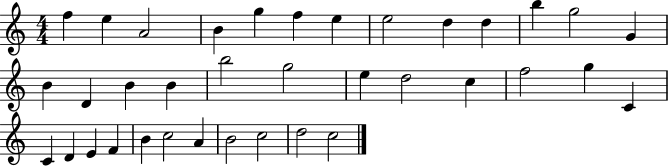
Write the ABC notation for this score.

X:1
T:
M:4/4
L:1/8
K:C
f2 e2 A4 | B2 g2 f2 e2 | e4 d2 d2 | b2 g4 G2 |
B2 D2 B2 B2 | b4 g4 | e2 d4 c2 | f4 g2 C2 |
C2 D2 E2 F2 | B2 c4 A2 | B4 c4 | d4 c4 |]